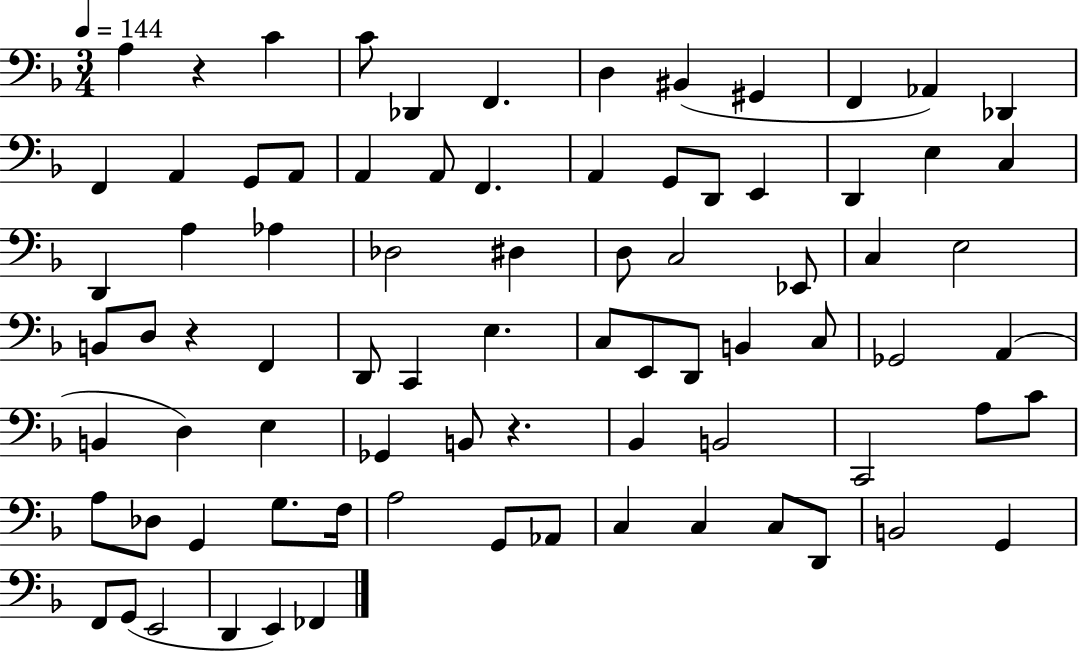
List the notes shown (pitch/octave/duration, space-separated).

A3/q R/q C4/q C4/e Db2/q F2/q. D3/q B#2/q G#2/q F2/q Ab2/q Db2/q F2/q A2/q G2/e A2/e A2/q A2/e F2/q. A2/q G2/e D2/e E2/q D2/q E3/q C3/q D2/q A3/q Ab3/q Db3/h D#3/q D3/e C3/h Eb2/e C3/q E3/h B2/e D3/e R/q F2/q D2/e C2/q E3/q. C3/e E2/e D2/e B2/q C3/e Gb2/h A2/q B2/q D3/q E3/q Gb2/q B2/e R/q. Bb2/q B2/h C2/h A3/e C4/e A3/e Db3/e G2/q G3/e. F3/s A3/h G2/e Ab2/e C3/q C3/q C3/e D2/e B2/h G2/q F2/e G2/e E2/h D2/q E2/q Fb2/q